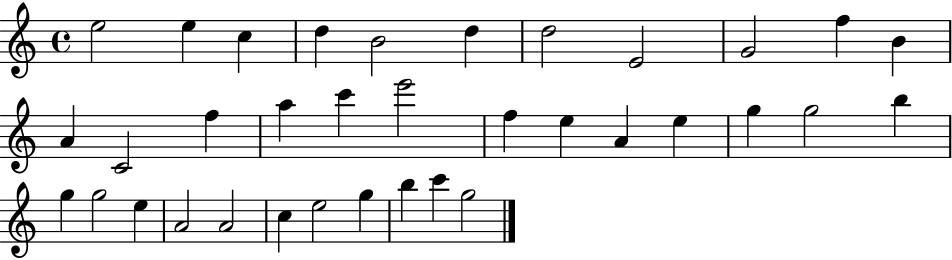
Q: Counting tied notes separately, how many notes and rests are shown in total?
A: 35